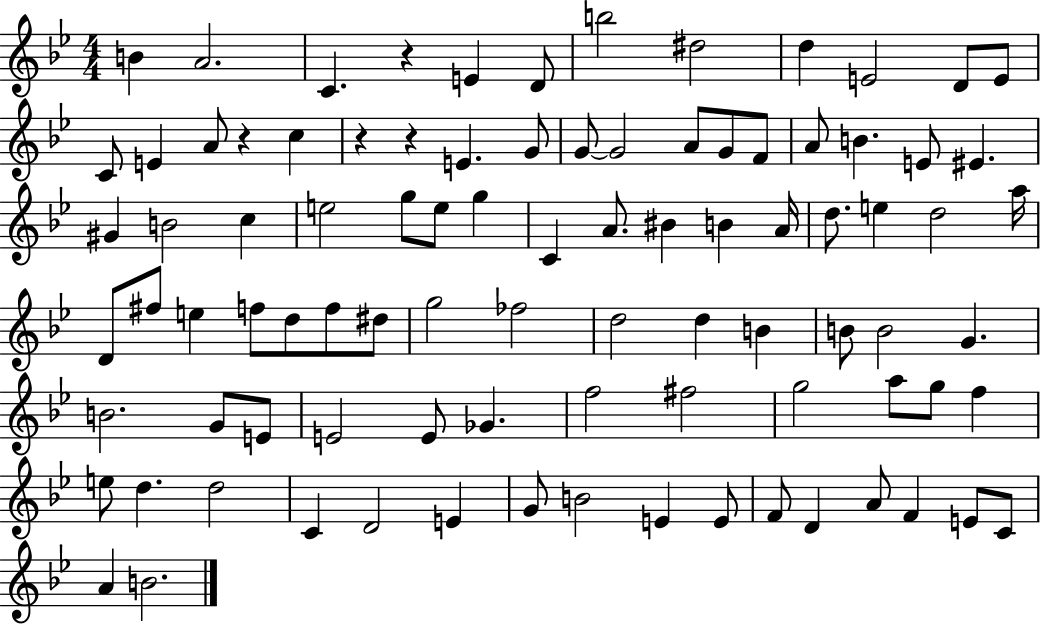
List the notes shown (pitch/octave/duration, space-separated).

B4/q A4/h. C4/q. R/q E4/q D4/e B5/h D#5/h D5/q E4/h D4/e E4/e C4/e E4/q A4/e R/q C5/q R/q R/q E4/q. G4/e G4/e G4/h A4/e G4/e F4/e A4/e B4/q. E4/e E#4/q. G#4/q B4/h C5/q E5/h G5/e E5/e G5/q C4/q A4/e. B#4/q B4/q A4/s D5/e. E5/q D5/h A5/s D4/e F#5/e E5/q F5/e D5/e F5/e D#5/e G5/h Fb5/h D5/h D5/q B4/q B4/e B4/h G4/q. B4/h. G4/e E4/e E4/h E4/e Gb4/q. F5/h F#5/h G5/h A5/e G5/e F5/q E5/e D5/q. D5/h C4/q D4/h E4/q G4/e B4/h E4/q E4/e F4/e D4/q A4/e F4/q E4/e C4/e A4/q B4/h.